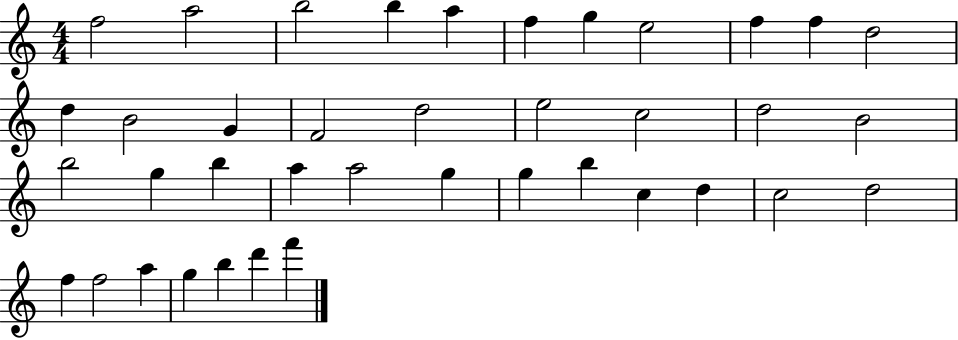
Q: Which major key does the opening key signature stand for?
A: C major